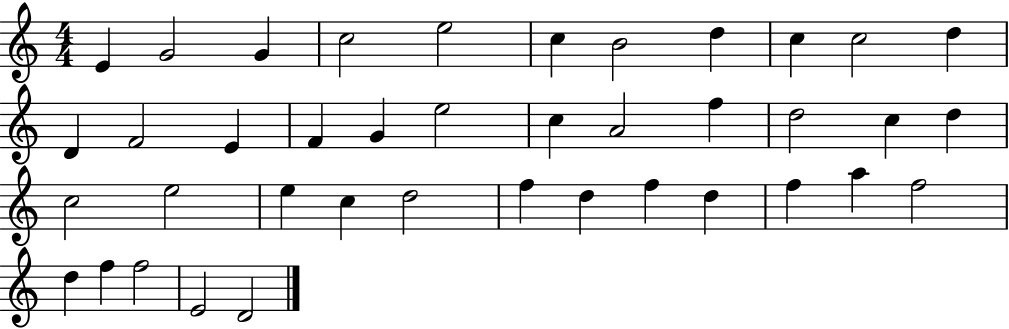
X:1
T:
M:4/4
L:1/8
K:C
E2 G4 G2 | c4 e4 | c2 B4 d2 | c2 c4 d2 |
D2 F4 E2 | F2 G2 e4 | c2 A4 f2 | d4 c2 d2 |
c4 e4 | e2 c2 d4 | f2 d2 f2 d2 | f2 a2 f4 |
d2 f2 f4 | E4 D4 |]